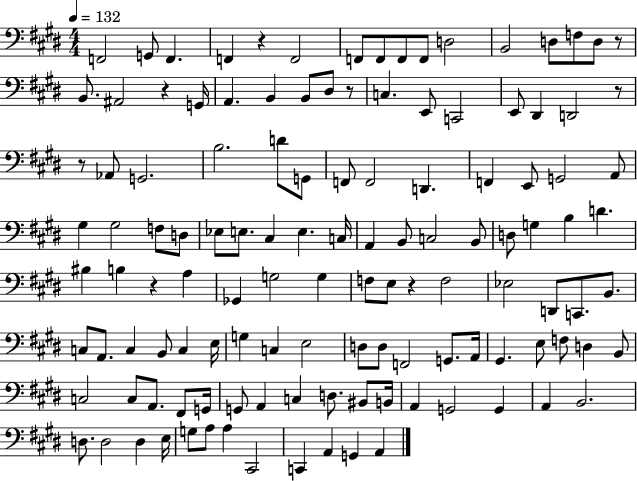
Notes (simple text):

F2/h G2/e F2/q. F2/q R/q F2/h F2/e F2/e F2/e F2/e D3/h B2/h D3/e F3/e D3/e R/e B2/e. A#2/h R/q G2/s A2/q. B2/q B2/e D#3/e R/e C3/q. E2/e C2/h E2/e D#2/q D2/h R/e R/e Ab2/e G2/h. B3/h. D4/e G2/e F2/e F2/h D2/q. F2/q E2/e G2/h A2/e G#3/q G#3/h F3/e D3/e Eb3/e E3/e. C#3/q E3/q. C3/s A2/q B2/e C3/h B2/e D3/e G3/q B3/q D4/q. B#3/q B3/q R/q A3/q Gb2/q G3/h G3/q F3/e E3/e R/q F3/h Eb3/h D2/e C2/e. B2/e. C3/e A2/e. C3/q B2/e C3/q E3/s G3/q C3/q E3/h D3/e D3/e F2/h G2/e. A2/s G#2/q. E3/e F3/e D3/q B2/e C3/h C3/e A2/e. F#2/e G2/s G2/e A2/q C3/q D3/e. B#2/e B2/s A2/q G2/h G2/q A2/q B2/h. D3/e. D3/h D3/q E3/s G3/e A3/e A3/q C#2/h C2/q A2/q G2/q A2/q